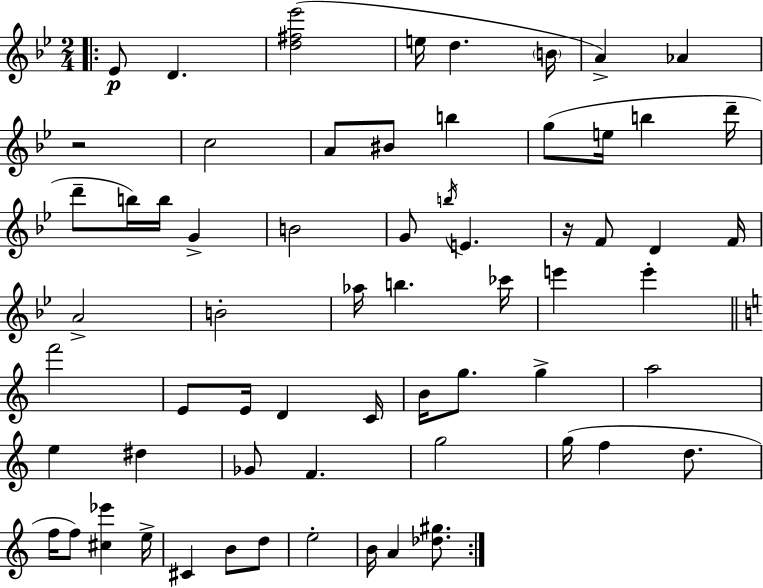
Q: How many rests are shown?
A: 2